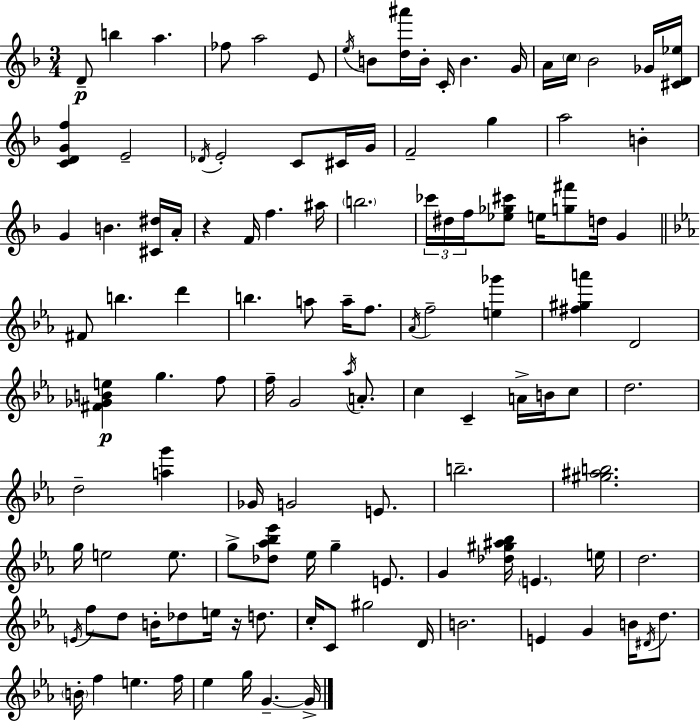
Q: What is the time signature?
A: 3/4